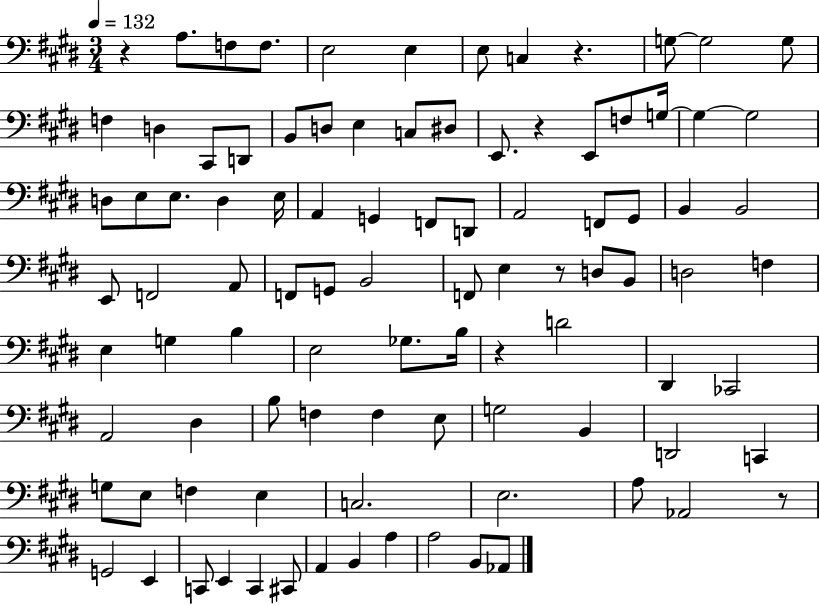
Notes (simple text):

R/q A3/e. F3/e F3/e. E3/h E3/q E3/e C3/q R/q. G3/e G3/h G3/e F3/q D3/q C#2/e D2/e B2/e D3/e E3/q C3/e D#3/e E2/e. R/q E2/e F3/e G3/s G3/q G3/h D3/e E3/e E3/e. D3/q E3/s A2/q G2/q F2/e D2/e A2/h F2/e G#2/e B2/q B2/h E2/e F2/h A2/e F2/e G2/e B2/h F2/e E3/q R/e D3/e B2/e D3/h F3/q E3/q G3/q B3/q E3/h Gb3/e. B3/s R/q D4/h D#2/q Cb2/h A2/h D#3/q B3/e F3/q F3/q E3/e G3/h B2/q D2/h C2/q G3/e E3/e F3/q E3/q C3/h. E3/h. A3/e Ab2/h R/e G2/h E2/q C2/e E2/q C2/q C#2/e A2/q B2/q A3/q A3/h B2/e Ab2/e